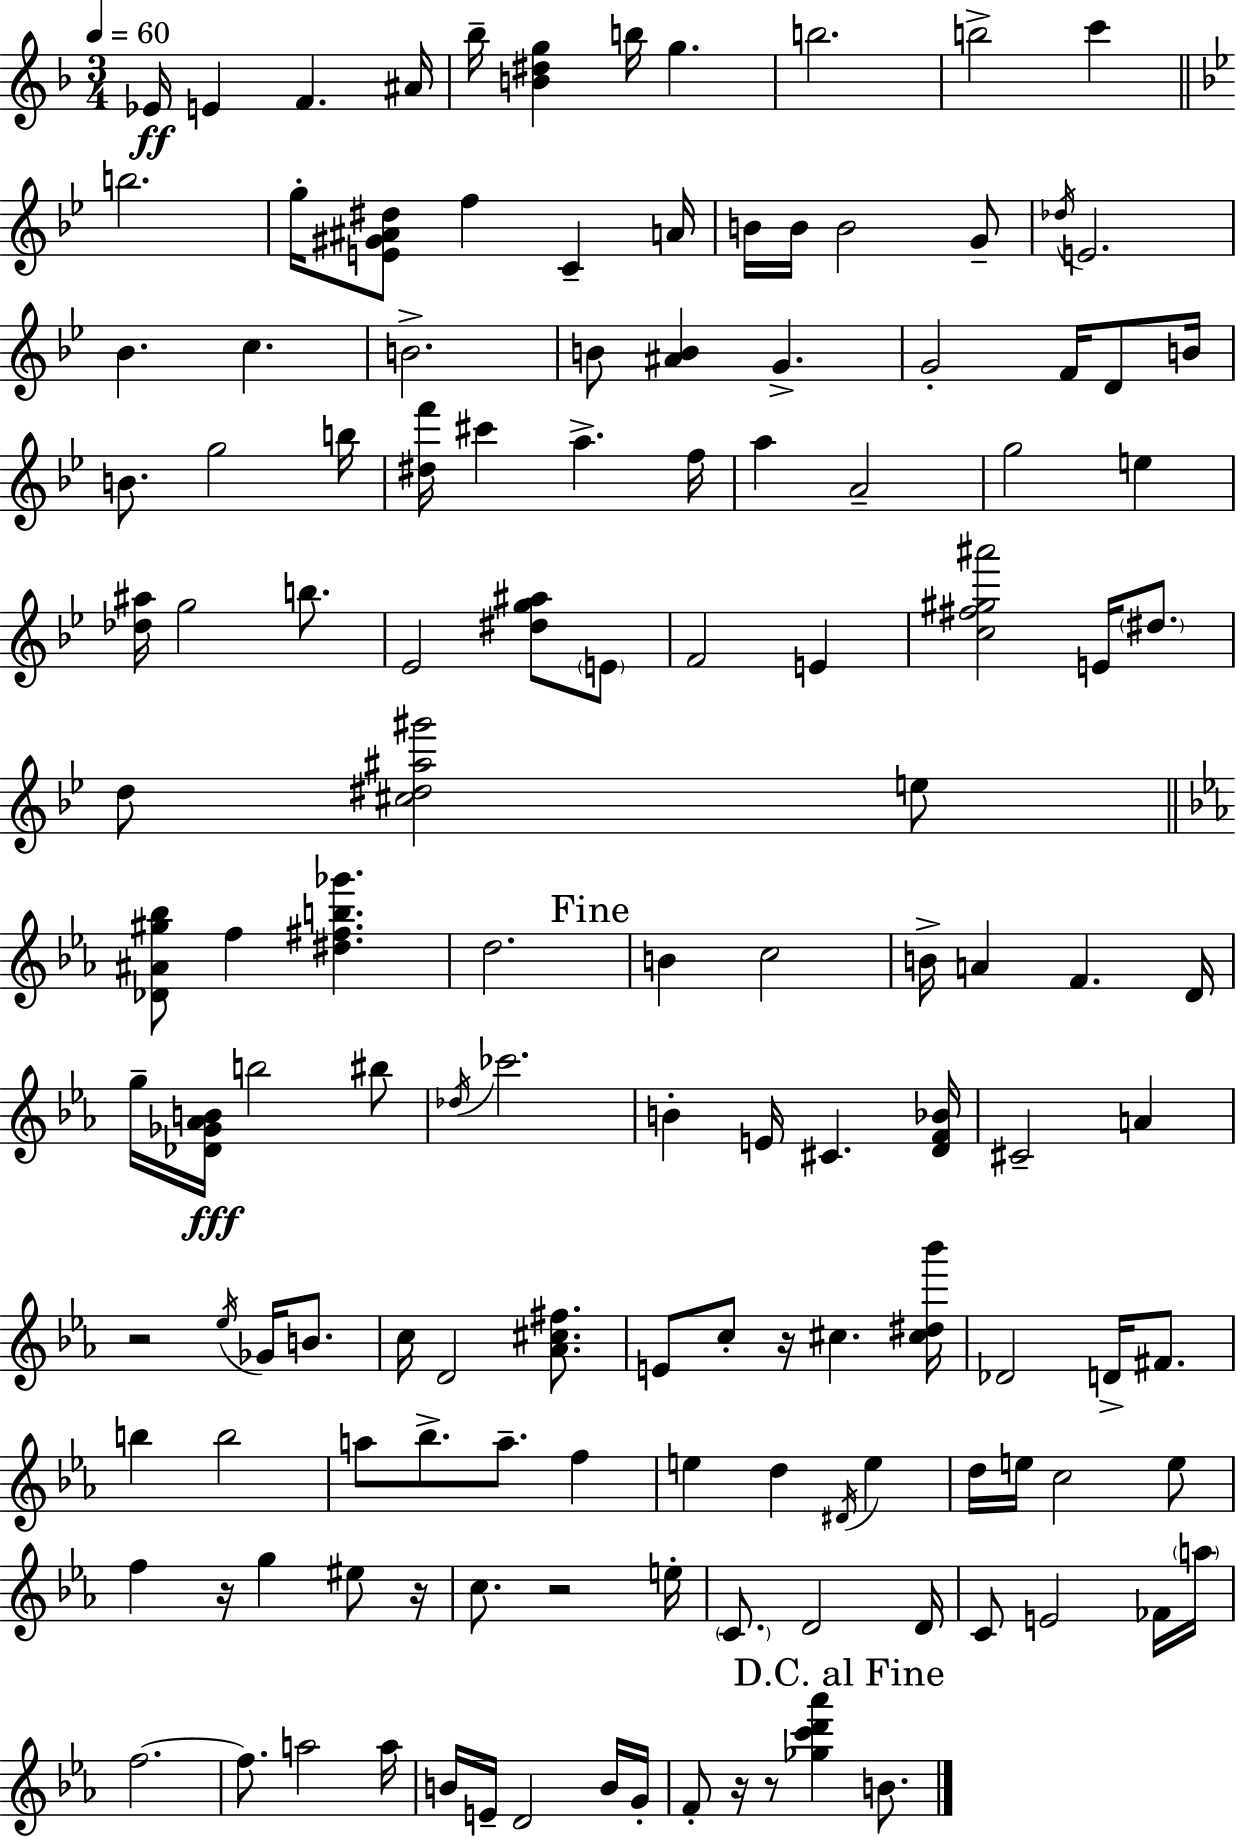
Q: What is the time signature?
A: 3/4